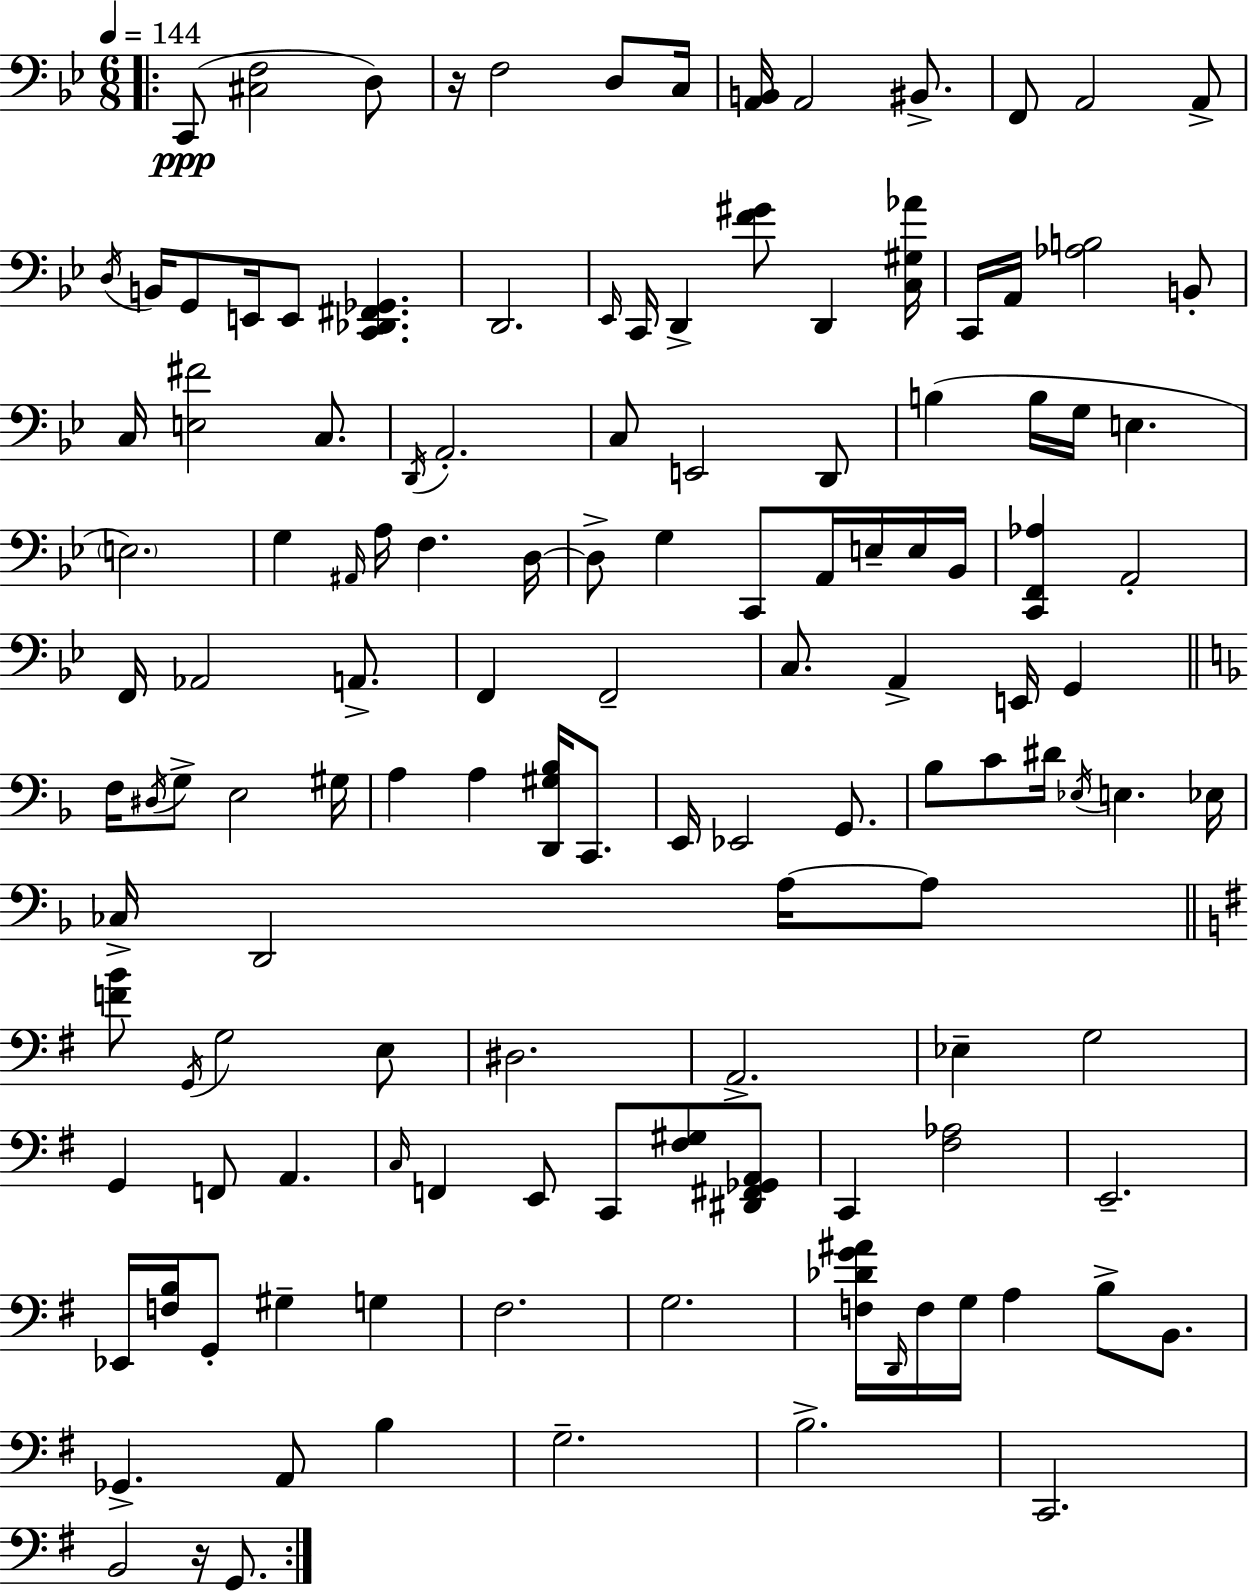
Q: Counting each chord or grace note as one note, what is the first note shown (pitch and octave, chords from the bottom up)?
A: C2